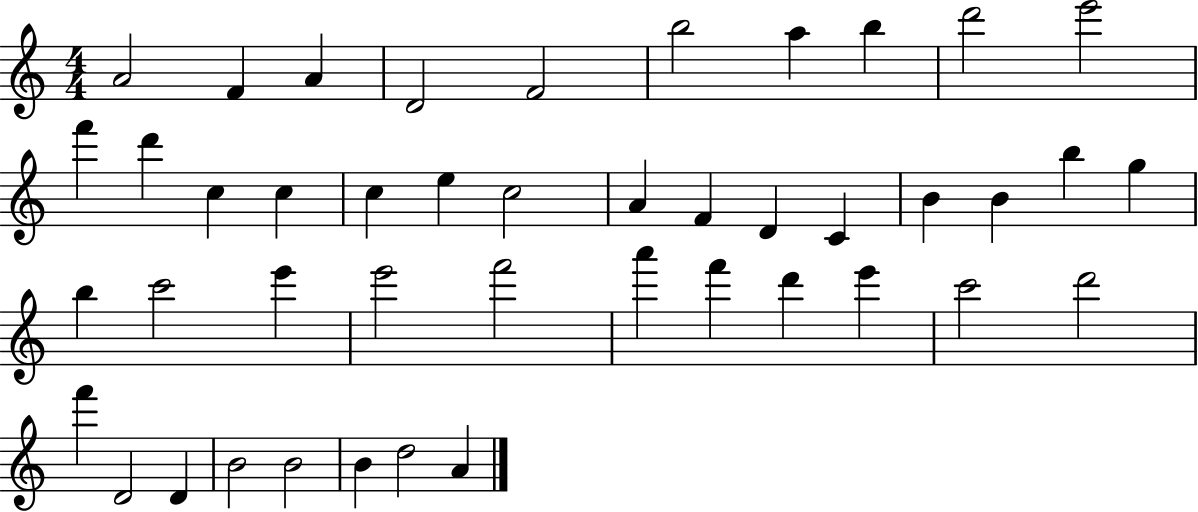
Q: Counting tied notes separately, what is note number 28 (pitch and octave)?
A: E6